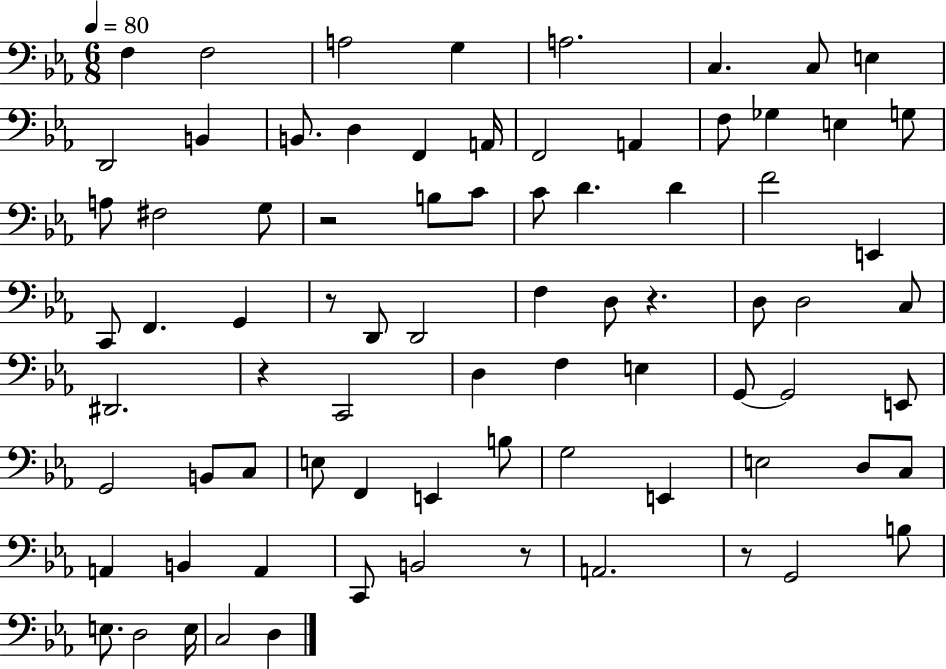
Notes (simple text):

F3/q F3/h A3/h G3/q A3/h. C3/q. C3/e E3/q D2/h B2/q B2/e. D3/q F2/q A2/s F2/h A2/q F3/e Gb3/q E3/q G3/e A3/e F#3/h G3/e R/h B3/e C4/e C4/e D4/q. D4/q F4/h E2/q C2/e F2/q. G2/q R/e D2/e D2/h F3/q D3/e R/q. D3/e D3/h C3/e D#2/h. R/q C2/h D3/q F3/q E3/q G2/e G2/h E2/e G2/h B2/e C3/e E3/e F2/q E2/q B3/e G3/h E2/q E3/h D3/e C3/e A2/q B2/q A2/q C2/e B2/h R/e A2/h. R/e G2/h B3/e E3/e. D3/h E3/s C3/h D3/q